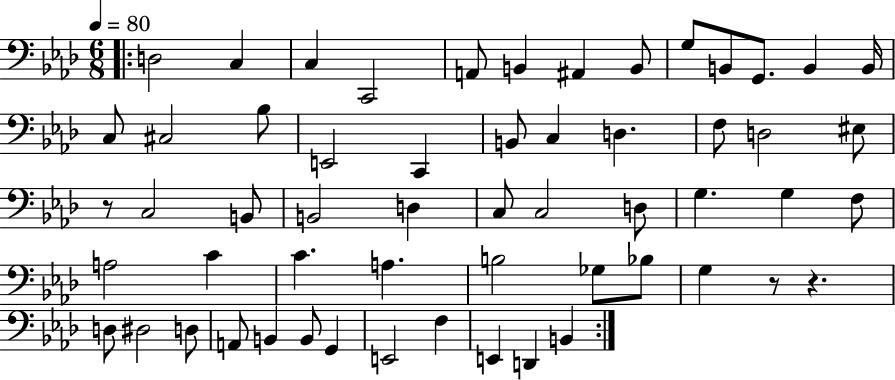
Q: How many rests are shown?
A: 3